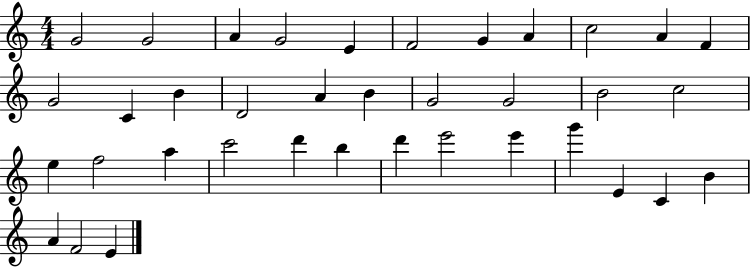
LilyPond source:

{
  \clef treble
  \numericTimeSignature
  \time 4/4
  \key c \major
  g'2 g'2 | a'4 g'2 e'4 | f'2 g'4 a'4 | c''2 a'4 f'4 | \break g'2 c'4 b'4 | d'2 a'4 b'4 | g'2 g'2 | b'2 c''2 | \break e''4 f''2 a''4 | c'''2 d'''4 b''4 | d'''4 e'''2 e'''4 | g'''4 e'4 c'4 b'4 | \break a'4 f'2 e'4 | \bar "|."
}